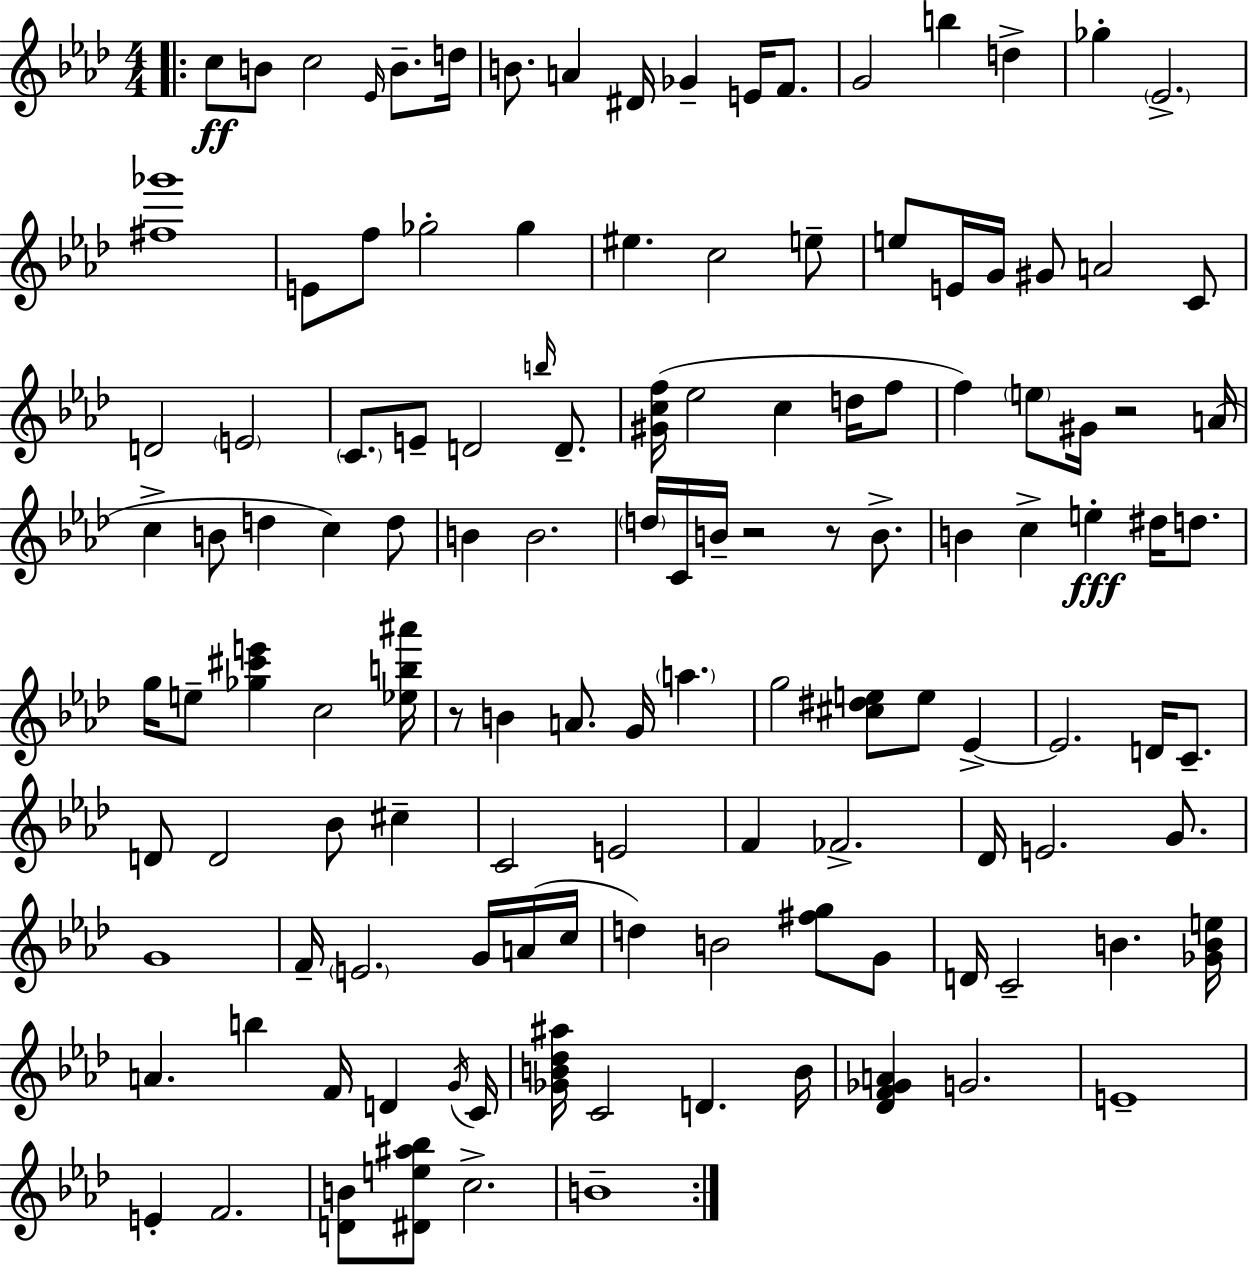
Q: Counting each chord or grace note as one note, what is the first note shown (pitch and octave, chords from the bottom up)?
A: C5